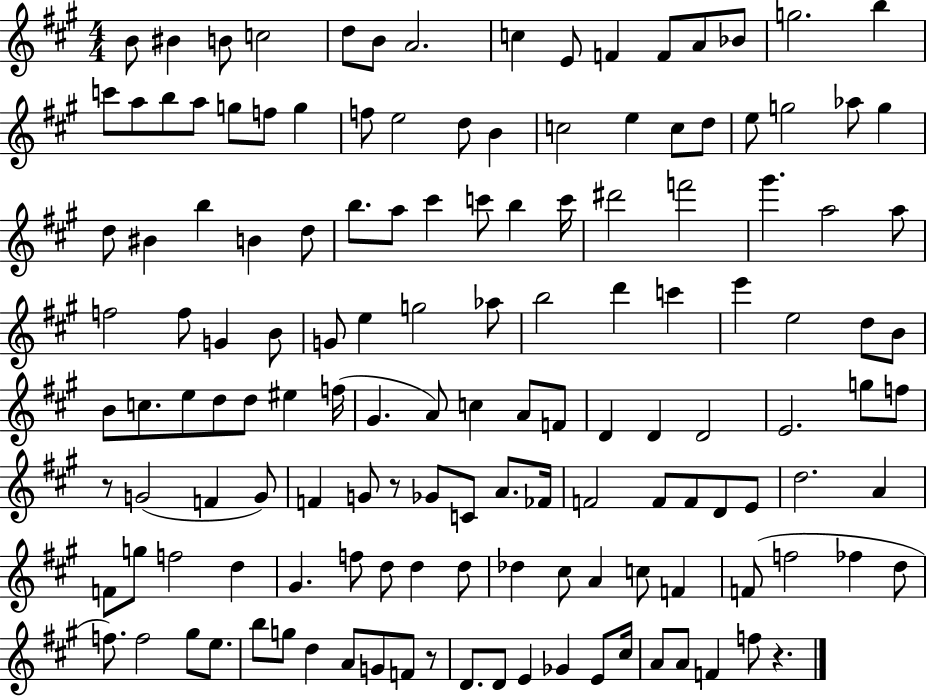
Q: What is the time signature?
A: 4/4